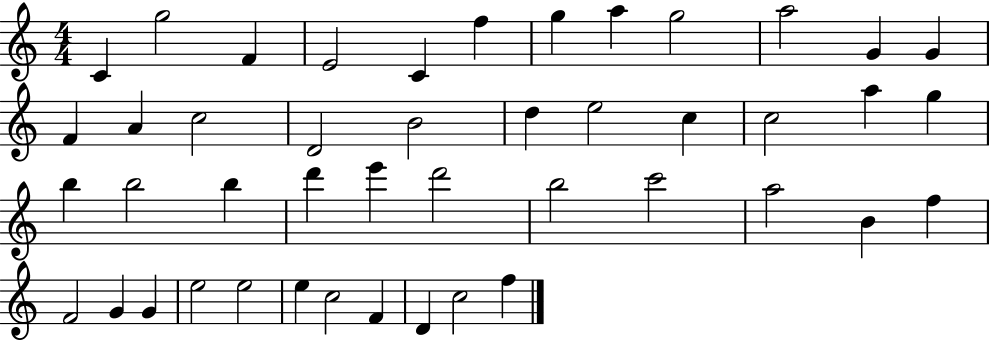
C4/q G5/h F4/q E4/h C4/q F5/q G5/q A5/q G5/h A5/h G4/q G4/q F4/q A4/q C5/h D4/h B4/h D5/q E5/h C5/q C5/h A5/q G5/q B5/q B5/h B5/q D6/q E6/q D6/h B5/h C6/h A5/h B4/q F5/q F4/h G4/q G4/q E5/h E5/h E5/q C5/h F4/q D4/q C5/h F5/q